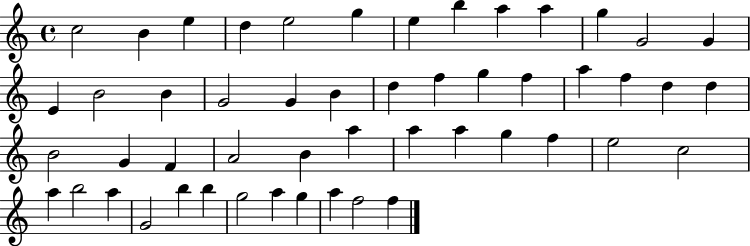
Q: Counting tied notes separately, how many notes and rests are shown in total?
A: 51